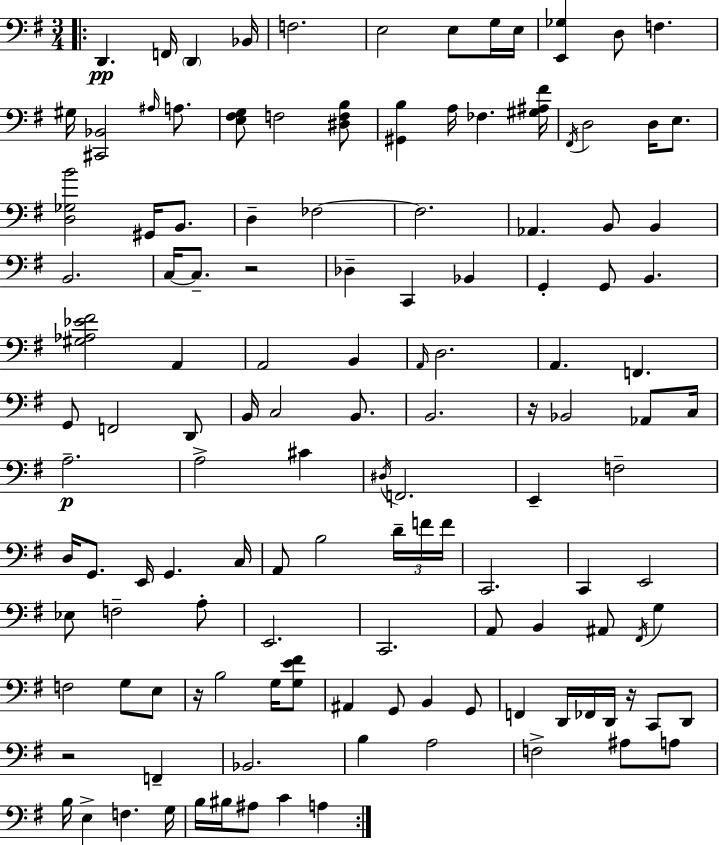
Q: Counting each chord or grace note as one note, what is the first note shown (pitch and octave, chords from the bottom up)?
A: D2